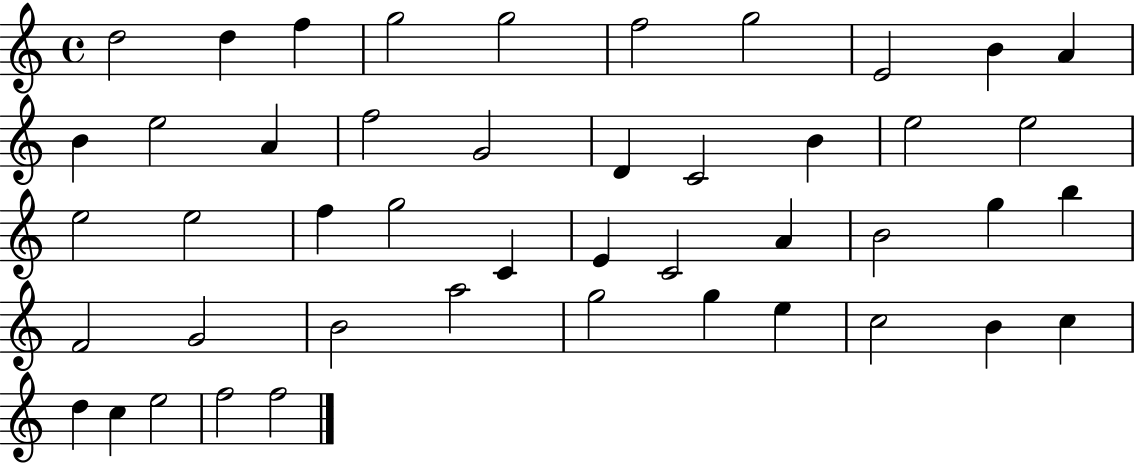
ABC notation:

X:1
T:
M:C
L:1/8
K:C
d4 d2 f2 | g4 g4 | f4 g4 | E4 B2 A2 |
B2 e4 A2 | f4 G4 | D2 C4 B2 | e4 e4 |
e4 e4 | f2 g4 C2 | E2 C4 A2 | B4 g2 b2 |
F4 G4 | B4 a4 | g4 g2 e2 | c4 B2 c2 |
d2 c2 e4 | f4 f4 |]